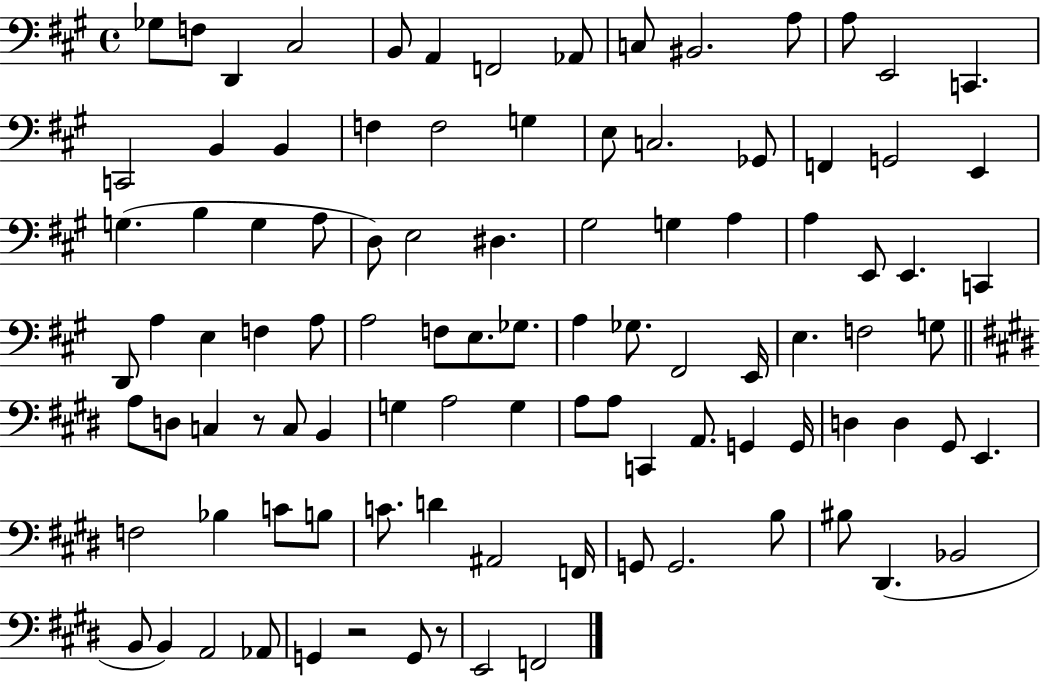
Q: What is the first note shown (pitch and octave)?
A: Gb3